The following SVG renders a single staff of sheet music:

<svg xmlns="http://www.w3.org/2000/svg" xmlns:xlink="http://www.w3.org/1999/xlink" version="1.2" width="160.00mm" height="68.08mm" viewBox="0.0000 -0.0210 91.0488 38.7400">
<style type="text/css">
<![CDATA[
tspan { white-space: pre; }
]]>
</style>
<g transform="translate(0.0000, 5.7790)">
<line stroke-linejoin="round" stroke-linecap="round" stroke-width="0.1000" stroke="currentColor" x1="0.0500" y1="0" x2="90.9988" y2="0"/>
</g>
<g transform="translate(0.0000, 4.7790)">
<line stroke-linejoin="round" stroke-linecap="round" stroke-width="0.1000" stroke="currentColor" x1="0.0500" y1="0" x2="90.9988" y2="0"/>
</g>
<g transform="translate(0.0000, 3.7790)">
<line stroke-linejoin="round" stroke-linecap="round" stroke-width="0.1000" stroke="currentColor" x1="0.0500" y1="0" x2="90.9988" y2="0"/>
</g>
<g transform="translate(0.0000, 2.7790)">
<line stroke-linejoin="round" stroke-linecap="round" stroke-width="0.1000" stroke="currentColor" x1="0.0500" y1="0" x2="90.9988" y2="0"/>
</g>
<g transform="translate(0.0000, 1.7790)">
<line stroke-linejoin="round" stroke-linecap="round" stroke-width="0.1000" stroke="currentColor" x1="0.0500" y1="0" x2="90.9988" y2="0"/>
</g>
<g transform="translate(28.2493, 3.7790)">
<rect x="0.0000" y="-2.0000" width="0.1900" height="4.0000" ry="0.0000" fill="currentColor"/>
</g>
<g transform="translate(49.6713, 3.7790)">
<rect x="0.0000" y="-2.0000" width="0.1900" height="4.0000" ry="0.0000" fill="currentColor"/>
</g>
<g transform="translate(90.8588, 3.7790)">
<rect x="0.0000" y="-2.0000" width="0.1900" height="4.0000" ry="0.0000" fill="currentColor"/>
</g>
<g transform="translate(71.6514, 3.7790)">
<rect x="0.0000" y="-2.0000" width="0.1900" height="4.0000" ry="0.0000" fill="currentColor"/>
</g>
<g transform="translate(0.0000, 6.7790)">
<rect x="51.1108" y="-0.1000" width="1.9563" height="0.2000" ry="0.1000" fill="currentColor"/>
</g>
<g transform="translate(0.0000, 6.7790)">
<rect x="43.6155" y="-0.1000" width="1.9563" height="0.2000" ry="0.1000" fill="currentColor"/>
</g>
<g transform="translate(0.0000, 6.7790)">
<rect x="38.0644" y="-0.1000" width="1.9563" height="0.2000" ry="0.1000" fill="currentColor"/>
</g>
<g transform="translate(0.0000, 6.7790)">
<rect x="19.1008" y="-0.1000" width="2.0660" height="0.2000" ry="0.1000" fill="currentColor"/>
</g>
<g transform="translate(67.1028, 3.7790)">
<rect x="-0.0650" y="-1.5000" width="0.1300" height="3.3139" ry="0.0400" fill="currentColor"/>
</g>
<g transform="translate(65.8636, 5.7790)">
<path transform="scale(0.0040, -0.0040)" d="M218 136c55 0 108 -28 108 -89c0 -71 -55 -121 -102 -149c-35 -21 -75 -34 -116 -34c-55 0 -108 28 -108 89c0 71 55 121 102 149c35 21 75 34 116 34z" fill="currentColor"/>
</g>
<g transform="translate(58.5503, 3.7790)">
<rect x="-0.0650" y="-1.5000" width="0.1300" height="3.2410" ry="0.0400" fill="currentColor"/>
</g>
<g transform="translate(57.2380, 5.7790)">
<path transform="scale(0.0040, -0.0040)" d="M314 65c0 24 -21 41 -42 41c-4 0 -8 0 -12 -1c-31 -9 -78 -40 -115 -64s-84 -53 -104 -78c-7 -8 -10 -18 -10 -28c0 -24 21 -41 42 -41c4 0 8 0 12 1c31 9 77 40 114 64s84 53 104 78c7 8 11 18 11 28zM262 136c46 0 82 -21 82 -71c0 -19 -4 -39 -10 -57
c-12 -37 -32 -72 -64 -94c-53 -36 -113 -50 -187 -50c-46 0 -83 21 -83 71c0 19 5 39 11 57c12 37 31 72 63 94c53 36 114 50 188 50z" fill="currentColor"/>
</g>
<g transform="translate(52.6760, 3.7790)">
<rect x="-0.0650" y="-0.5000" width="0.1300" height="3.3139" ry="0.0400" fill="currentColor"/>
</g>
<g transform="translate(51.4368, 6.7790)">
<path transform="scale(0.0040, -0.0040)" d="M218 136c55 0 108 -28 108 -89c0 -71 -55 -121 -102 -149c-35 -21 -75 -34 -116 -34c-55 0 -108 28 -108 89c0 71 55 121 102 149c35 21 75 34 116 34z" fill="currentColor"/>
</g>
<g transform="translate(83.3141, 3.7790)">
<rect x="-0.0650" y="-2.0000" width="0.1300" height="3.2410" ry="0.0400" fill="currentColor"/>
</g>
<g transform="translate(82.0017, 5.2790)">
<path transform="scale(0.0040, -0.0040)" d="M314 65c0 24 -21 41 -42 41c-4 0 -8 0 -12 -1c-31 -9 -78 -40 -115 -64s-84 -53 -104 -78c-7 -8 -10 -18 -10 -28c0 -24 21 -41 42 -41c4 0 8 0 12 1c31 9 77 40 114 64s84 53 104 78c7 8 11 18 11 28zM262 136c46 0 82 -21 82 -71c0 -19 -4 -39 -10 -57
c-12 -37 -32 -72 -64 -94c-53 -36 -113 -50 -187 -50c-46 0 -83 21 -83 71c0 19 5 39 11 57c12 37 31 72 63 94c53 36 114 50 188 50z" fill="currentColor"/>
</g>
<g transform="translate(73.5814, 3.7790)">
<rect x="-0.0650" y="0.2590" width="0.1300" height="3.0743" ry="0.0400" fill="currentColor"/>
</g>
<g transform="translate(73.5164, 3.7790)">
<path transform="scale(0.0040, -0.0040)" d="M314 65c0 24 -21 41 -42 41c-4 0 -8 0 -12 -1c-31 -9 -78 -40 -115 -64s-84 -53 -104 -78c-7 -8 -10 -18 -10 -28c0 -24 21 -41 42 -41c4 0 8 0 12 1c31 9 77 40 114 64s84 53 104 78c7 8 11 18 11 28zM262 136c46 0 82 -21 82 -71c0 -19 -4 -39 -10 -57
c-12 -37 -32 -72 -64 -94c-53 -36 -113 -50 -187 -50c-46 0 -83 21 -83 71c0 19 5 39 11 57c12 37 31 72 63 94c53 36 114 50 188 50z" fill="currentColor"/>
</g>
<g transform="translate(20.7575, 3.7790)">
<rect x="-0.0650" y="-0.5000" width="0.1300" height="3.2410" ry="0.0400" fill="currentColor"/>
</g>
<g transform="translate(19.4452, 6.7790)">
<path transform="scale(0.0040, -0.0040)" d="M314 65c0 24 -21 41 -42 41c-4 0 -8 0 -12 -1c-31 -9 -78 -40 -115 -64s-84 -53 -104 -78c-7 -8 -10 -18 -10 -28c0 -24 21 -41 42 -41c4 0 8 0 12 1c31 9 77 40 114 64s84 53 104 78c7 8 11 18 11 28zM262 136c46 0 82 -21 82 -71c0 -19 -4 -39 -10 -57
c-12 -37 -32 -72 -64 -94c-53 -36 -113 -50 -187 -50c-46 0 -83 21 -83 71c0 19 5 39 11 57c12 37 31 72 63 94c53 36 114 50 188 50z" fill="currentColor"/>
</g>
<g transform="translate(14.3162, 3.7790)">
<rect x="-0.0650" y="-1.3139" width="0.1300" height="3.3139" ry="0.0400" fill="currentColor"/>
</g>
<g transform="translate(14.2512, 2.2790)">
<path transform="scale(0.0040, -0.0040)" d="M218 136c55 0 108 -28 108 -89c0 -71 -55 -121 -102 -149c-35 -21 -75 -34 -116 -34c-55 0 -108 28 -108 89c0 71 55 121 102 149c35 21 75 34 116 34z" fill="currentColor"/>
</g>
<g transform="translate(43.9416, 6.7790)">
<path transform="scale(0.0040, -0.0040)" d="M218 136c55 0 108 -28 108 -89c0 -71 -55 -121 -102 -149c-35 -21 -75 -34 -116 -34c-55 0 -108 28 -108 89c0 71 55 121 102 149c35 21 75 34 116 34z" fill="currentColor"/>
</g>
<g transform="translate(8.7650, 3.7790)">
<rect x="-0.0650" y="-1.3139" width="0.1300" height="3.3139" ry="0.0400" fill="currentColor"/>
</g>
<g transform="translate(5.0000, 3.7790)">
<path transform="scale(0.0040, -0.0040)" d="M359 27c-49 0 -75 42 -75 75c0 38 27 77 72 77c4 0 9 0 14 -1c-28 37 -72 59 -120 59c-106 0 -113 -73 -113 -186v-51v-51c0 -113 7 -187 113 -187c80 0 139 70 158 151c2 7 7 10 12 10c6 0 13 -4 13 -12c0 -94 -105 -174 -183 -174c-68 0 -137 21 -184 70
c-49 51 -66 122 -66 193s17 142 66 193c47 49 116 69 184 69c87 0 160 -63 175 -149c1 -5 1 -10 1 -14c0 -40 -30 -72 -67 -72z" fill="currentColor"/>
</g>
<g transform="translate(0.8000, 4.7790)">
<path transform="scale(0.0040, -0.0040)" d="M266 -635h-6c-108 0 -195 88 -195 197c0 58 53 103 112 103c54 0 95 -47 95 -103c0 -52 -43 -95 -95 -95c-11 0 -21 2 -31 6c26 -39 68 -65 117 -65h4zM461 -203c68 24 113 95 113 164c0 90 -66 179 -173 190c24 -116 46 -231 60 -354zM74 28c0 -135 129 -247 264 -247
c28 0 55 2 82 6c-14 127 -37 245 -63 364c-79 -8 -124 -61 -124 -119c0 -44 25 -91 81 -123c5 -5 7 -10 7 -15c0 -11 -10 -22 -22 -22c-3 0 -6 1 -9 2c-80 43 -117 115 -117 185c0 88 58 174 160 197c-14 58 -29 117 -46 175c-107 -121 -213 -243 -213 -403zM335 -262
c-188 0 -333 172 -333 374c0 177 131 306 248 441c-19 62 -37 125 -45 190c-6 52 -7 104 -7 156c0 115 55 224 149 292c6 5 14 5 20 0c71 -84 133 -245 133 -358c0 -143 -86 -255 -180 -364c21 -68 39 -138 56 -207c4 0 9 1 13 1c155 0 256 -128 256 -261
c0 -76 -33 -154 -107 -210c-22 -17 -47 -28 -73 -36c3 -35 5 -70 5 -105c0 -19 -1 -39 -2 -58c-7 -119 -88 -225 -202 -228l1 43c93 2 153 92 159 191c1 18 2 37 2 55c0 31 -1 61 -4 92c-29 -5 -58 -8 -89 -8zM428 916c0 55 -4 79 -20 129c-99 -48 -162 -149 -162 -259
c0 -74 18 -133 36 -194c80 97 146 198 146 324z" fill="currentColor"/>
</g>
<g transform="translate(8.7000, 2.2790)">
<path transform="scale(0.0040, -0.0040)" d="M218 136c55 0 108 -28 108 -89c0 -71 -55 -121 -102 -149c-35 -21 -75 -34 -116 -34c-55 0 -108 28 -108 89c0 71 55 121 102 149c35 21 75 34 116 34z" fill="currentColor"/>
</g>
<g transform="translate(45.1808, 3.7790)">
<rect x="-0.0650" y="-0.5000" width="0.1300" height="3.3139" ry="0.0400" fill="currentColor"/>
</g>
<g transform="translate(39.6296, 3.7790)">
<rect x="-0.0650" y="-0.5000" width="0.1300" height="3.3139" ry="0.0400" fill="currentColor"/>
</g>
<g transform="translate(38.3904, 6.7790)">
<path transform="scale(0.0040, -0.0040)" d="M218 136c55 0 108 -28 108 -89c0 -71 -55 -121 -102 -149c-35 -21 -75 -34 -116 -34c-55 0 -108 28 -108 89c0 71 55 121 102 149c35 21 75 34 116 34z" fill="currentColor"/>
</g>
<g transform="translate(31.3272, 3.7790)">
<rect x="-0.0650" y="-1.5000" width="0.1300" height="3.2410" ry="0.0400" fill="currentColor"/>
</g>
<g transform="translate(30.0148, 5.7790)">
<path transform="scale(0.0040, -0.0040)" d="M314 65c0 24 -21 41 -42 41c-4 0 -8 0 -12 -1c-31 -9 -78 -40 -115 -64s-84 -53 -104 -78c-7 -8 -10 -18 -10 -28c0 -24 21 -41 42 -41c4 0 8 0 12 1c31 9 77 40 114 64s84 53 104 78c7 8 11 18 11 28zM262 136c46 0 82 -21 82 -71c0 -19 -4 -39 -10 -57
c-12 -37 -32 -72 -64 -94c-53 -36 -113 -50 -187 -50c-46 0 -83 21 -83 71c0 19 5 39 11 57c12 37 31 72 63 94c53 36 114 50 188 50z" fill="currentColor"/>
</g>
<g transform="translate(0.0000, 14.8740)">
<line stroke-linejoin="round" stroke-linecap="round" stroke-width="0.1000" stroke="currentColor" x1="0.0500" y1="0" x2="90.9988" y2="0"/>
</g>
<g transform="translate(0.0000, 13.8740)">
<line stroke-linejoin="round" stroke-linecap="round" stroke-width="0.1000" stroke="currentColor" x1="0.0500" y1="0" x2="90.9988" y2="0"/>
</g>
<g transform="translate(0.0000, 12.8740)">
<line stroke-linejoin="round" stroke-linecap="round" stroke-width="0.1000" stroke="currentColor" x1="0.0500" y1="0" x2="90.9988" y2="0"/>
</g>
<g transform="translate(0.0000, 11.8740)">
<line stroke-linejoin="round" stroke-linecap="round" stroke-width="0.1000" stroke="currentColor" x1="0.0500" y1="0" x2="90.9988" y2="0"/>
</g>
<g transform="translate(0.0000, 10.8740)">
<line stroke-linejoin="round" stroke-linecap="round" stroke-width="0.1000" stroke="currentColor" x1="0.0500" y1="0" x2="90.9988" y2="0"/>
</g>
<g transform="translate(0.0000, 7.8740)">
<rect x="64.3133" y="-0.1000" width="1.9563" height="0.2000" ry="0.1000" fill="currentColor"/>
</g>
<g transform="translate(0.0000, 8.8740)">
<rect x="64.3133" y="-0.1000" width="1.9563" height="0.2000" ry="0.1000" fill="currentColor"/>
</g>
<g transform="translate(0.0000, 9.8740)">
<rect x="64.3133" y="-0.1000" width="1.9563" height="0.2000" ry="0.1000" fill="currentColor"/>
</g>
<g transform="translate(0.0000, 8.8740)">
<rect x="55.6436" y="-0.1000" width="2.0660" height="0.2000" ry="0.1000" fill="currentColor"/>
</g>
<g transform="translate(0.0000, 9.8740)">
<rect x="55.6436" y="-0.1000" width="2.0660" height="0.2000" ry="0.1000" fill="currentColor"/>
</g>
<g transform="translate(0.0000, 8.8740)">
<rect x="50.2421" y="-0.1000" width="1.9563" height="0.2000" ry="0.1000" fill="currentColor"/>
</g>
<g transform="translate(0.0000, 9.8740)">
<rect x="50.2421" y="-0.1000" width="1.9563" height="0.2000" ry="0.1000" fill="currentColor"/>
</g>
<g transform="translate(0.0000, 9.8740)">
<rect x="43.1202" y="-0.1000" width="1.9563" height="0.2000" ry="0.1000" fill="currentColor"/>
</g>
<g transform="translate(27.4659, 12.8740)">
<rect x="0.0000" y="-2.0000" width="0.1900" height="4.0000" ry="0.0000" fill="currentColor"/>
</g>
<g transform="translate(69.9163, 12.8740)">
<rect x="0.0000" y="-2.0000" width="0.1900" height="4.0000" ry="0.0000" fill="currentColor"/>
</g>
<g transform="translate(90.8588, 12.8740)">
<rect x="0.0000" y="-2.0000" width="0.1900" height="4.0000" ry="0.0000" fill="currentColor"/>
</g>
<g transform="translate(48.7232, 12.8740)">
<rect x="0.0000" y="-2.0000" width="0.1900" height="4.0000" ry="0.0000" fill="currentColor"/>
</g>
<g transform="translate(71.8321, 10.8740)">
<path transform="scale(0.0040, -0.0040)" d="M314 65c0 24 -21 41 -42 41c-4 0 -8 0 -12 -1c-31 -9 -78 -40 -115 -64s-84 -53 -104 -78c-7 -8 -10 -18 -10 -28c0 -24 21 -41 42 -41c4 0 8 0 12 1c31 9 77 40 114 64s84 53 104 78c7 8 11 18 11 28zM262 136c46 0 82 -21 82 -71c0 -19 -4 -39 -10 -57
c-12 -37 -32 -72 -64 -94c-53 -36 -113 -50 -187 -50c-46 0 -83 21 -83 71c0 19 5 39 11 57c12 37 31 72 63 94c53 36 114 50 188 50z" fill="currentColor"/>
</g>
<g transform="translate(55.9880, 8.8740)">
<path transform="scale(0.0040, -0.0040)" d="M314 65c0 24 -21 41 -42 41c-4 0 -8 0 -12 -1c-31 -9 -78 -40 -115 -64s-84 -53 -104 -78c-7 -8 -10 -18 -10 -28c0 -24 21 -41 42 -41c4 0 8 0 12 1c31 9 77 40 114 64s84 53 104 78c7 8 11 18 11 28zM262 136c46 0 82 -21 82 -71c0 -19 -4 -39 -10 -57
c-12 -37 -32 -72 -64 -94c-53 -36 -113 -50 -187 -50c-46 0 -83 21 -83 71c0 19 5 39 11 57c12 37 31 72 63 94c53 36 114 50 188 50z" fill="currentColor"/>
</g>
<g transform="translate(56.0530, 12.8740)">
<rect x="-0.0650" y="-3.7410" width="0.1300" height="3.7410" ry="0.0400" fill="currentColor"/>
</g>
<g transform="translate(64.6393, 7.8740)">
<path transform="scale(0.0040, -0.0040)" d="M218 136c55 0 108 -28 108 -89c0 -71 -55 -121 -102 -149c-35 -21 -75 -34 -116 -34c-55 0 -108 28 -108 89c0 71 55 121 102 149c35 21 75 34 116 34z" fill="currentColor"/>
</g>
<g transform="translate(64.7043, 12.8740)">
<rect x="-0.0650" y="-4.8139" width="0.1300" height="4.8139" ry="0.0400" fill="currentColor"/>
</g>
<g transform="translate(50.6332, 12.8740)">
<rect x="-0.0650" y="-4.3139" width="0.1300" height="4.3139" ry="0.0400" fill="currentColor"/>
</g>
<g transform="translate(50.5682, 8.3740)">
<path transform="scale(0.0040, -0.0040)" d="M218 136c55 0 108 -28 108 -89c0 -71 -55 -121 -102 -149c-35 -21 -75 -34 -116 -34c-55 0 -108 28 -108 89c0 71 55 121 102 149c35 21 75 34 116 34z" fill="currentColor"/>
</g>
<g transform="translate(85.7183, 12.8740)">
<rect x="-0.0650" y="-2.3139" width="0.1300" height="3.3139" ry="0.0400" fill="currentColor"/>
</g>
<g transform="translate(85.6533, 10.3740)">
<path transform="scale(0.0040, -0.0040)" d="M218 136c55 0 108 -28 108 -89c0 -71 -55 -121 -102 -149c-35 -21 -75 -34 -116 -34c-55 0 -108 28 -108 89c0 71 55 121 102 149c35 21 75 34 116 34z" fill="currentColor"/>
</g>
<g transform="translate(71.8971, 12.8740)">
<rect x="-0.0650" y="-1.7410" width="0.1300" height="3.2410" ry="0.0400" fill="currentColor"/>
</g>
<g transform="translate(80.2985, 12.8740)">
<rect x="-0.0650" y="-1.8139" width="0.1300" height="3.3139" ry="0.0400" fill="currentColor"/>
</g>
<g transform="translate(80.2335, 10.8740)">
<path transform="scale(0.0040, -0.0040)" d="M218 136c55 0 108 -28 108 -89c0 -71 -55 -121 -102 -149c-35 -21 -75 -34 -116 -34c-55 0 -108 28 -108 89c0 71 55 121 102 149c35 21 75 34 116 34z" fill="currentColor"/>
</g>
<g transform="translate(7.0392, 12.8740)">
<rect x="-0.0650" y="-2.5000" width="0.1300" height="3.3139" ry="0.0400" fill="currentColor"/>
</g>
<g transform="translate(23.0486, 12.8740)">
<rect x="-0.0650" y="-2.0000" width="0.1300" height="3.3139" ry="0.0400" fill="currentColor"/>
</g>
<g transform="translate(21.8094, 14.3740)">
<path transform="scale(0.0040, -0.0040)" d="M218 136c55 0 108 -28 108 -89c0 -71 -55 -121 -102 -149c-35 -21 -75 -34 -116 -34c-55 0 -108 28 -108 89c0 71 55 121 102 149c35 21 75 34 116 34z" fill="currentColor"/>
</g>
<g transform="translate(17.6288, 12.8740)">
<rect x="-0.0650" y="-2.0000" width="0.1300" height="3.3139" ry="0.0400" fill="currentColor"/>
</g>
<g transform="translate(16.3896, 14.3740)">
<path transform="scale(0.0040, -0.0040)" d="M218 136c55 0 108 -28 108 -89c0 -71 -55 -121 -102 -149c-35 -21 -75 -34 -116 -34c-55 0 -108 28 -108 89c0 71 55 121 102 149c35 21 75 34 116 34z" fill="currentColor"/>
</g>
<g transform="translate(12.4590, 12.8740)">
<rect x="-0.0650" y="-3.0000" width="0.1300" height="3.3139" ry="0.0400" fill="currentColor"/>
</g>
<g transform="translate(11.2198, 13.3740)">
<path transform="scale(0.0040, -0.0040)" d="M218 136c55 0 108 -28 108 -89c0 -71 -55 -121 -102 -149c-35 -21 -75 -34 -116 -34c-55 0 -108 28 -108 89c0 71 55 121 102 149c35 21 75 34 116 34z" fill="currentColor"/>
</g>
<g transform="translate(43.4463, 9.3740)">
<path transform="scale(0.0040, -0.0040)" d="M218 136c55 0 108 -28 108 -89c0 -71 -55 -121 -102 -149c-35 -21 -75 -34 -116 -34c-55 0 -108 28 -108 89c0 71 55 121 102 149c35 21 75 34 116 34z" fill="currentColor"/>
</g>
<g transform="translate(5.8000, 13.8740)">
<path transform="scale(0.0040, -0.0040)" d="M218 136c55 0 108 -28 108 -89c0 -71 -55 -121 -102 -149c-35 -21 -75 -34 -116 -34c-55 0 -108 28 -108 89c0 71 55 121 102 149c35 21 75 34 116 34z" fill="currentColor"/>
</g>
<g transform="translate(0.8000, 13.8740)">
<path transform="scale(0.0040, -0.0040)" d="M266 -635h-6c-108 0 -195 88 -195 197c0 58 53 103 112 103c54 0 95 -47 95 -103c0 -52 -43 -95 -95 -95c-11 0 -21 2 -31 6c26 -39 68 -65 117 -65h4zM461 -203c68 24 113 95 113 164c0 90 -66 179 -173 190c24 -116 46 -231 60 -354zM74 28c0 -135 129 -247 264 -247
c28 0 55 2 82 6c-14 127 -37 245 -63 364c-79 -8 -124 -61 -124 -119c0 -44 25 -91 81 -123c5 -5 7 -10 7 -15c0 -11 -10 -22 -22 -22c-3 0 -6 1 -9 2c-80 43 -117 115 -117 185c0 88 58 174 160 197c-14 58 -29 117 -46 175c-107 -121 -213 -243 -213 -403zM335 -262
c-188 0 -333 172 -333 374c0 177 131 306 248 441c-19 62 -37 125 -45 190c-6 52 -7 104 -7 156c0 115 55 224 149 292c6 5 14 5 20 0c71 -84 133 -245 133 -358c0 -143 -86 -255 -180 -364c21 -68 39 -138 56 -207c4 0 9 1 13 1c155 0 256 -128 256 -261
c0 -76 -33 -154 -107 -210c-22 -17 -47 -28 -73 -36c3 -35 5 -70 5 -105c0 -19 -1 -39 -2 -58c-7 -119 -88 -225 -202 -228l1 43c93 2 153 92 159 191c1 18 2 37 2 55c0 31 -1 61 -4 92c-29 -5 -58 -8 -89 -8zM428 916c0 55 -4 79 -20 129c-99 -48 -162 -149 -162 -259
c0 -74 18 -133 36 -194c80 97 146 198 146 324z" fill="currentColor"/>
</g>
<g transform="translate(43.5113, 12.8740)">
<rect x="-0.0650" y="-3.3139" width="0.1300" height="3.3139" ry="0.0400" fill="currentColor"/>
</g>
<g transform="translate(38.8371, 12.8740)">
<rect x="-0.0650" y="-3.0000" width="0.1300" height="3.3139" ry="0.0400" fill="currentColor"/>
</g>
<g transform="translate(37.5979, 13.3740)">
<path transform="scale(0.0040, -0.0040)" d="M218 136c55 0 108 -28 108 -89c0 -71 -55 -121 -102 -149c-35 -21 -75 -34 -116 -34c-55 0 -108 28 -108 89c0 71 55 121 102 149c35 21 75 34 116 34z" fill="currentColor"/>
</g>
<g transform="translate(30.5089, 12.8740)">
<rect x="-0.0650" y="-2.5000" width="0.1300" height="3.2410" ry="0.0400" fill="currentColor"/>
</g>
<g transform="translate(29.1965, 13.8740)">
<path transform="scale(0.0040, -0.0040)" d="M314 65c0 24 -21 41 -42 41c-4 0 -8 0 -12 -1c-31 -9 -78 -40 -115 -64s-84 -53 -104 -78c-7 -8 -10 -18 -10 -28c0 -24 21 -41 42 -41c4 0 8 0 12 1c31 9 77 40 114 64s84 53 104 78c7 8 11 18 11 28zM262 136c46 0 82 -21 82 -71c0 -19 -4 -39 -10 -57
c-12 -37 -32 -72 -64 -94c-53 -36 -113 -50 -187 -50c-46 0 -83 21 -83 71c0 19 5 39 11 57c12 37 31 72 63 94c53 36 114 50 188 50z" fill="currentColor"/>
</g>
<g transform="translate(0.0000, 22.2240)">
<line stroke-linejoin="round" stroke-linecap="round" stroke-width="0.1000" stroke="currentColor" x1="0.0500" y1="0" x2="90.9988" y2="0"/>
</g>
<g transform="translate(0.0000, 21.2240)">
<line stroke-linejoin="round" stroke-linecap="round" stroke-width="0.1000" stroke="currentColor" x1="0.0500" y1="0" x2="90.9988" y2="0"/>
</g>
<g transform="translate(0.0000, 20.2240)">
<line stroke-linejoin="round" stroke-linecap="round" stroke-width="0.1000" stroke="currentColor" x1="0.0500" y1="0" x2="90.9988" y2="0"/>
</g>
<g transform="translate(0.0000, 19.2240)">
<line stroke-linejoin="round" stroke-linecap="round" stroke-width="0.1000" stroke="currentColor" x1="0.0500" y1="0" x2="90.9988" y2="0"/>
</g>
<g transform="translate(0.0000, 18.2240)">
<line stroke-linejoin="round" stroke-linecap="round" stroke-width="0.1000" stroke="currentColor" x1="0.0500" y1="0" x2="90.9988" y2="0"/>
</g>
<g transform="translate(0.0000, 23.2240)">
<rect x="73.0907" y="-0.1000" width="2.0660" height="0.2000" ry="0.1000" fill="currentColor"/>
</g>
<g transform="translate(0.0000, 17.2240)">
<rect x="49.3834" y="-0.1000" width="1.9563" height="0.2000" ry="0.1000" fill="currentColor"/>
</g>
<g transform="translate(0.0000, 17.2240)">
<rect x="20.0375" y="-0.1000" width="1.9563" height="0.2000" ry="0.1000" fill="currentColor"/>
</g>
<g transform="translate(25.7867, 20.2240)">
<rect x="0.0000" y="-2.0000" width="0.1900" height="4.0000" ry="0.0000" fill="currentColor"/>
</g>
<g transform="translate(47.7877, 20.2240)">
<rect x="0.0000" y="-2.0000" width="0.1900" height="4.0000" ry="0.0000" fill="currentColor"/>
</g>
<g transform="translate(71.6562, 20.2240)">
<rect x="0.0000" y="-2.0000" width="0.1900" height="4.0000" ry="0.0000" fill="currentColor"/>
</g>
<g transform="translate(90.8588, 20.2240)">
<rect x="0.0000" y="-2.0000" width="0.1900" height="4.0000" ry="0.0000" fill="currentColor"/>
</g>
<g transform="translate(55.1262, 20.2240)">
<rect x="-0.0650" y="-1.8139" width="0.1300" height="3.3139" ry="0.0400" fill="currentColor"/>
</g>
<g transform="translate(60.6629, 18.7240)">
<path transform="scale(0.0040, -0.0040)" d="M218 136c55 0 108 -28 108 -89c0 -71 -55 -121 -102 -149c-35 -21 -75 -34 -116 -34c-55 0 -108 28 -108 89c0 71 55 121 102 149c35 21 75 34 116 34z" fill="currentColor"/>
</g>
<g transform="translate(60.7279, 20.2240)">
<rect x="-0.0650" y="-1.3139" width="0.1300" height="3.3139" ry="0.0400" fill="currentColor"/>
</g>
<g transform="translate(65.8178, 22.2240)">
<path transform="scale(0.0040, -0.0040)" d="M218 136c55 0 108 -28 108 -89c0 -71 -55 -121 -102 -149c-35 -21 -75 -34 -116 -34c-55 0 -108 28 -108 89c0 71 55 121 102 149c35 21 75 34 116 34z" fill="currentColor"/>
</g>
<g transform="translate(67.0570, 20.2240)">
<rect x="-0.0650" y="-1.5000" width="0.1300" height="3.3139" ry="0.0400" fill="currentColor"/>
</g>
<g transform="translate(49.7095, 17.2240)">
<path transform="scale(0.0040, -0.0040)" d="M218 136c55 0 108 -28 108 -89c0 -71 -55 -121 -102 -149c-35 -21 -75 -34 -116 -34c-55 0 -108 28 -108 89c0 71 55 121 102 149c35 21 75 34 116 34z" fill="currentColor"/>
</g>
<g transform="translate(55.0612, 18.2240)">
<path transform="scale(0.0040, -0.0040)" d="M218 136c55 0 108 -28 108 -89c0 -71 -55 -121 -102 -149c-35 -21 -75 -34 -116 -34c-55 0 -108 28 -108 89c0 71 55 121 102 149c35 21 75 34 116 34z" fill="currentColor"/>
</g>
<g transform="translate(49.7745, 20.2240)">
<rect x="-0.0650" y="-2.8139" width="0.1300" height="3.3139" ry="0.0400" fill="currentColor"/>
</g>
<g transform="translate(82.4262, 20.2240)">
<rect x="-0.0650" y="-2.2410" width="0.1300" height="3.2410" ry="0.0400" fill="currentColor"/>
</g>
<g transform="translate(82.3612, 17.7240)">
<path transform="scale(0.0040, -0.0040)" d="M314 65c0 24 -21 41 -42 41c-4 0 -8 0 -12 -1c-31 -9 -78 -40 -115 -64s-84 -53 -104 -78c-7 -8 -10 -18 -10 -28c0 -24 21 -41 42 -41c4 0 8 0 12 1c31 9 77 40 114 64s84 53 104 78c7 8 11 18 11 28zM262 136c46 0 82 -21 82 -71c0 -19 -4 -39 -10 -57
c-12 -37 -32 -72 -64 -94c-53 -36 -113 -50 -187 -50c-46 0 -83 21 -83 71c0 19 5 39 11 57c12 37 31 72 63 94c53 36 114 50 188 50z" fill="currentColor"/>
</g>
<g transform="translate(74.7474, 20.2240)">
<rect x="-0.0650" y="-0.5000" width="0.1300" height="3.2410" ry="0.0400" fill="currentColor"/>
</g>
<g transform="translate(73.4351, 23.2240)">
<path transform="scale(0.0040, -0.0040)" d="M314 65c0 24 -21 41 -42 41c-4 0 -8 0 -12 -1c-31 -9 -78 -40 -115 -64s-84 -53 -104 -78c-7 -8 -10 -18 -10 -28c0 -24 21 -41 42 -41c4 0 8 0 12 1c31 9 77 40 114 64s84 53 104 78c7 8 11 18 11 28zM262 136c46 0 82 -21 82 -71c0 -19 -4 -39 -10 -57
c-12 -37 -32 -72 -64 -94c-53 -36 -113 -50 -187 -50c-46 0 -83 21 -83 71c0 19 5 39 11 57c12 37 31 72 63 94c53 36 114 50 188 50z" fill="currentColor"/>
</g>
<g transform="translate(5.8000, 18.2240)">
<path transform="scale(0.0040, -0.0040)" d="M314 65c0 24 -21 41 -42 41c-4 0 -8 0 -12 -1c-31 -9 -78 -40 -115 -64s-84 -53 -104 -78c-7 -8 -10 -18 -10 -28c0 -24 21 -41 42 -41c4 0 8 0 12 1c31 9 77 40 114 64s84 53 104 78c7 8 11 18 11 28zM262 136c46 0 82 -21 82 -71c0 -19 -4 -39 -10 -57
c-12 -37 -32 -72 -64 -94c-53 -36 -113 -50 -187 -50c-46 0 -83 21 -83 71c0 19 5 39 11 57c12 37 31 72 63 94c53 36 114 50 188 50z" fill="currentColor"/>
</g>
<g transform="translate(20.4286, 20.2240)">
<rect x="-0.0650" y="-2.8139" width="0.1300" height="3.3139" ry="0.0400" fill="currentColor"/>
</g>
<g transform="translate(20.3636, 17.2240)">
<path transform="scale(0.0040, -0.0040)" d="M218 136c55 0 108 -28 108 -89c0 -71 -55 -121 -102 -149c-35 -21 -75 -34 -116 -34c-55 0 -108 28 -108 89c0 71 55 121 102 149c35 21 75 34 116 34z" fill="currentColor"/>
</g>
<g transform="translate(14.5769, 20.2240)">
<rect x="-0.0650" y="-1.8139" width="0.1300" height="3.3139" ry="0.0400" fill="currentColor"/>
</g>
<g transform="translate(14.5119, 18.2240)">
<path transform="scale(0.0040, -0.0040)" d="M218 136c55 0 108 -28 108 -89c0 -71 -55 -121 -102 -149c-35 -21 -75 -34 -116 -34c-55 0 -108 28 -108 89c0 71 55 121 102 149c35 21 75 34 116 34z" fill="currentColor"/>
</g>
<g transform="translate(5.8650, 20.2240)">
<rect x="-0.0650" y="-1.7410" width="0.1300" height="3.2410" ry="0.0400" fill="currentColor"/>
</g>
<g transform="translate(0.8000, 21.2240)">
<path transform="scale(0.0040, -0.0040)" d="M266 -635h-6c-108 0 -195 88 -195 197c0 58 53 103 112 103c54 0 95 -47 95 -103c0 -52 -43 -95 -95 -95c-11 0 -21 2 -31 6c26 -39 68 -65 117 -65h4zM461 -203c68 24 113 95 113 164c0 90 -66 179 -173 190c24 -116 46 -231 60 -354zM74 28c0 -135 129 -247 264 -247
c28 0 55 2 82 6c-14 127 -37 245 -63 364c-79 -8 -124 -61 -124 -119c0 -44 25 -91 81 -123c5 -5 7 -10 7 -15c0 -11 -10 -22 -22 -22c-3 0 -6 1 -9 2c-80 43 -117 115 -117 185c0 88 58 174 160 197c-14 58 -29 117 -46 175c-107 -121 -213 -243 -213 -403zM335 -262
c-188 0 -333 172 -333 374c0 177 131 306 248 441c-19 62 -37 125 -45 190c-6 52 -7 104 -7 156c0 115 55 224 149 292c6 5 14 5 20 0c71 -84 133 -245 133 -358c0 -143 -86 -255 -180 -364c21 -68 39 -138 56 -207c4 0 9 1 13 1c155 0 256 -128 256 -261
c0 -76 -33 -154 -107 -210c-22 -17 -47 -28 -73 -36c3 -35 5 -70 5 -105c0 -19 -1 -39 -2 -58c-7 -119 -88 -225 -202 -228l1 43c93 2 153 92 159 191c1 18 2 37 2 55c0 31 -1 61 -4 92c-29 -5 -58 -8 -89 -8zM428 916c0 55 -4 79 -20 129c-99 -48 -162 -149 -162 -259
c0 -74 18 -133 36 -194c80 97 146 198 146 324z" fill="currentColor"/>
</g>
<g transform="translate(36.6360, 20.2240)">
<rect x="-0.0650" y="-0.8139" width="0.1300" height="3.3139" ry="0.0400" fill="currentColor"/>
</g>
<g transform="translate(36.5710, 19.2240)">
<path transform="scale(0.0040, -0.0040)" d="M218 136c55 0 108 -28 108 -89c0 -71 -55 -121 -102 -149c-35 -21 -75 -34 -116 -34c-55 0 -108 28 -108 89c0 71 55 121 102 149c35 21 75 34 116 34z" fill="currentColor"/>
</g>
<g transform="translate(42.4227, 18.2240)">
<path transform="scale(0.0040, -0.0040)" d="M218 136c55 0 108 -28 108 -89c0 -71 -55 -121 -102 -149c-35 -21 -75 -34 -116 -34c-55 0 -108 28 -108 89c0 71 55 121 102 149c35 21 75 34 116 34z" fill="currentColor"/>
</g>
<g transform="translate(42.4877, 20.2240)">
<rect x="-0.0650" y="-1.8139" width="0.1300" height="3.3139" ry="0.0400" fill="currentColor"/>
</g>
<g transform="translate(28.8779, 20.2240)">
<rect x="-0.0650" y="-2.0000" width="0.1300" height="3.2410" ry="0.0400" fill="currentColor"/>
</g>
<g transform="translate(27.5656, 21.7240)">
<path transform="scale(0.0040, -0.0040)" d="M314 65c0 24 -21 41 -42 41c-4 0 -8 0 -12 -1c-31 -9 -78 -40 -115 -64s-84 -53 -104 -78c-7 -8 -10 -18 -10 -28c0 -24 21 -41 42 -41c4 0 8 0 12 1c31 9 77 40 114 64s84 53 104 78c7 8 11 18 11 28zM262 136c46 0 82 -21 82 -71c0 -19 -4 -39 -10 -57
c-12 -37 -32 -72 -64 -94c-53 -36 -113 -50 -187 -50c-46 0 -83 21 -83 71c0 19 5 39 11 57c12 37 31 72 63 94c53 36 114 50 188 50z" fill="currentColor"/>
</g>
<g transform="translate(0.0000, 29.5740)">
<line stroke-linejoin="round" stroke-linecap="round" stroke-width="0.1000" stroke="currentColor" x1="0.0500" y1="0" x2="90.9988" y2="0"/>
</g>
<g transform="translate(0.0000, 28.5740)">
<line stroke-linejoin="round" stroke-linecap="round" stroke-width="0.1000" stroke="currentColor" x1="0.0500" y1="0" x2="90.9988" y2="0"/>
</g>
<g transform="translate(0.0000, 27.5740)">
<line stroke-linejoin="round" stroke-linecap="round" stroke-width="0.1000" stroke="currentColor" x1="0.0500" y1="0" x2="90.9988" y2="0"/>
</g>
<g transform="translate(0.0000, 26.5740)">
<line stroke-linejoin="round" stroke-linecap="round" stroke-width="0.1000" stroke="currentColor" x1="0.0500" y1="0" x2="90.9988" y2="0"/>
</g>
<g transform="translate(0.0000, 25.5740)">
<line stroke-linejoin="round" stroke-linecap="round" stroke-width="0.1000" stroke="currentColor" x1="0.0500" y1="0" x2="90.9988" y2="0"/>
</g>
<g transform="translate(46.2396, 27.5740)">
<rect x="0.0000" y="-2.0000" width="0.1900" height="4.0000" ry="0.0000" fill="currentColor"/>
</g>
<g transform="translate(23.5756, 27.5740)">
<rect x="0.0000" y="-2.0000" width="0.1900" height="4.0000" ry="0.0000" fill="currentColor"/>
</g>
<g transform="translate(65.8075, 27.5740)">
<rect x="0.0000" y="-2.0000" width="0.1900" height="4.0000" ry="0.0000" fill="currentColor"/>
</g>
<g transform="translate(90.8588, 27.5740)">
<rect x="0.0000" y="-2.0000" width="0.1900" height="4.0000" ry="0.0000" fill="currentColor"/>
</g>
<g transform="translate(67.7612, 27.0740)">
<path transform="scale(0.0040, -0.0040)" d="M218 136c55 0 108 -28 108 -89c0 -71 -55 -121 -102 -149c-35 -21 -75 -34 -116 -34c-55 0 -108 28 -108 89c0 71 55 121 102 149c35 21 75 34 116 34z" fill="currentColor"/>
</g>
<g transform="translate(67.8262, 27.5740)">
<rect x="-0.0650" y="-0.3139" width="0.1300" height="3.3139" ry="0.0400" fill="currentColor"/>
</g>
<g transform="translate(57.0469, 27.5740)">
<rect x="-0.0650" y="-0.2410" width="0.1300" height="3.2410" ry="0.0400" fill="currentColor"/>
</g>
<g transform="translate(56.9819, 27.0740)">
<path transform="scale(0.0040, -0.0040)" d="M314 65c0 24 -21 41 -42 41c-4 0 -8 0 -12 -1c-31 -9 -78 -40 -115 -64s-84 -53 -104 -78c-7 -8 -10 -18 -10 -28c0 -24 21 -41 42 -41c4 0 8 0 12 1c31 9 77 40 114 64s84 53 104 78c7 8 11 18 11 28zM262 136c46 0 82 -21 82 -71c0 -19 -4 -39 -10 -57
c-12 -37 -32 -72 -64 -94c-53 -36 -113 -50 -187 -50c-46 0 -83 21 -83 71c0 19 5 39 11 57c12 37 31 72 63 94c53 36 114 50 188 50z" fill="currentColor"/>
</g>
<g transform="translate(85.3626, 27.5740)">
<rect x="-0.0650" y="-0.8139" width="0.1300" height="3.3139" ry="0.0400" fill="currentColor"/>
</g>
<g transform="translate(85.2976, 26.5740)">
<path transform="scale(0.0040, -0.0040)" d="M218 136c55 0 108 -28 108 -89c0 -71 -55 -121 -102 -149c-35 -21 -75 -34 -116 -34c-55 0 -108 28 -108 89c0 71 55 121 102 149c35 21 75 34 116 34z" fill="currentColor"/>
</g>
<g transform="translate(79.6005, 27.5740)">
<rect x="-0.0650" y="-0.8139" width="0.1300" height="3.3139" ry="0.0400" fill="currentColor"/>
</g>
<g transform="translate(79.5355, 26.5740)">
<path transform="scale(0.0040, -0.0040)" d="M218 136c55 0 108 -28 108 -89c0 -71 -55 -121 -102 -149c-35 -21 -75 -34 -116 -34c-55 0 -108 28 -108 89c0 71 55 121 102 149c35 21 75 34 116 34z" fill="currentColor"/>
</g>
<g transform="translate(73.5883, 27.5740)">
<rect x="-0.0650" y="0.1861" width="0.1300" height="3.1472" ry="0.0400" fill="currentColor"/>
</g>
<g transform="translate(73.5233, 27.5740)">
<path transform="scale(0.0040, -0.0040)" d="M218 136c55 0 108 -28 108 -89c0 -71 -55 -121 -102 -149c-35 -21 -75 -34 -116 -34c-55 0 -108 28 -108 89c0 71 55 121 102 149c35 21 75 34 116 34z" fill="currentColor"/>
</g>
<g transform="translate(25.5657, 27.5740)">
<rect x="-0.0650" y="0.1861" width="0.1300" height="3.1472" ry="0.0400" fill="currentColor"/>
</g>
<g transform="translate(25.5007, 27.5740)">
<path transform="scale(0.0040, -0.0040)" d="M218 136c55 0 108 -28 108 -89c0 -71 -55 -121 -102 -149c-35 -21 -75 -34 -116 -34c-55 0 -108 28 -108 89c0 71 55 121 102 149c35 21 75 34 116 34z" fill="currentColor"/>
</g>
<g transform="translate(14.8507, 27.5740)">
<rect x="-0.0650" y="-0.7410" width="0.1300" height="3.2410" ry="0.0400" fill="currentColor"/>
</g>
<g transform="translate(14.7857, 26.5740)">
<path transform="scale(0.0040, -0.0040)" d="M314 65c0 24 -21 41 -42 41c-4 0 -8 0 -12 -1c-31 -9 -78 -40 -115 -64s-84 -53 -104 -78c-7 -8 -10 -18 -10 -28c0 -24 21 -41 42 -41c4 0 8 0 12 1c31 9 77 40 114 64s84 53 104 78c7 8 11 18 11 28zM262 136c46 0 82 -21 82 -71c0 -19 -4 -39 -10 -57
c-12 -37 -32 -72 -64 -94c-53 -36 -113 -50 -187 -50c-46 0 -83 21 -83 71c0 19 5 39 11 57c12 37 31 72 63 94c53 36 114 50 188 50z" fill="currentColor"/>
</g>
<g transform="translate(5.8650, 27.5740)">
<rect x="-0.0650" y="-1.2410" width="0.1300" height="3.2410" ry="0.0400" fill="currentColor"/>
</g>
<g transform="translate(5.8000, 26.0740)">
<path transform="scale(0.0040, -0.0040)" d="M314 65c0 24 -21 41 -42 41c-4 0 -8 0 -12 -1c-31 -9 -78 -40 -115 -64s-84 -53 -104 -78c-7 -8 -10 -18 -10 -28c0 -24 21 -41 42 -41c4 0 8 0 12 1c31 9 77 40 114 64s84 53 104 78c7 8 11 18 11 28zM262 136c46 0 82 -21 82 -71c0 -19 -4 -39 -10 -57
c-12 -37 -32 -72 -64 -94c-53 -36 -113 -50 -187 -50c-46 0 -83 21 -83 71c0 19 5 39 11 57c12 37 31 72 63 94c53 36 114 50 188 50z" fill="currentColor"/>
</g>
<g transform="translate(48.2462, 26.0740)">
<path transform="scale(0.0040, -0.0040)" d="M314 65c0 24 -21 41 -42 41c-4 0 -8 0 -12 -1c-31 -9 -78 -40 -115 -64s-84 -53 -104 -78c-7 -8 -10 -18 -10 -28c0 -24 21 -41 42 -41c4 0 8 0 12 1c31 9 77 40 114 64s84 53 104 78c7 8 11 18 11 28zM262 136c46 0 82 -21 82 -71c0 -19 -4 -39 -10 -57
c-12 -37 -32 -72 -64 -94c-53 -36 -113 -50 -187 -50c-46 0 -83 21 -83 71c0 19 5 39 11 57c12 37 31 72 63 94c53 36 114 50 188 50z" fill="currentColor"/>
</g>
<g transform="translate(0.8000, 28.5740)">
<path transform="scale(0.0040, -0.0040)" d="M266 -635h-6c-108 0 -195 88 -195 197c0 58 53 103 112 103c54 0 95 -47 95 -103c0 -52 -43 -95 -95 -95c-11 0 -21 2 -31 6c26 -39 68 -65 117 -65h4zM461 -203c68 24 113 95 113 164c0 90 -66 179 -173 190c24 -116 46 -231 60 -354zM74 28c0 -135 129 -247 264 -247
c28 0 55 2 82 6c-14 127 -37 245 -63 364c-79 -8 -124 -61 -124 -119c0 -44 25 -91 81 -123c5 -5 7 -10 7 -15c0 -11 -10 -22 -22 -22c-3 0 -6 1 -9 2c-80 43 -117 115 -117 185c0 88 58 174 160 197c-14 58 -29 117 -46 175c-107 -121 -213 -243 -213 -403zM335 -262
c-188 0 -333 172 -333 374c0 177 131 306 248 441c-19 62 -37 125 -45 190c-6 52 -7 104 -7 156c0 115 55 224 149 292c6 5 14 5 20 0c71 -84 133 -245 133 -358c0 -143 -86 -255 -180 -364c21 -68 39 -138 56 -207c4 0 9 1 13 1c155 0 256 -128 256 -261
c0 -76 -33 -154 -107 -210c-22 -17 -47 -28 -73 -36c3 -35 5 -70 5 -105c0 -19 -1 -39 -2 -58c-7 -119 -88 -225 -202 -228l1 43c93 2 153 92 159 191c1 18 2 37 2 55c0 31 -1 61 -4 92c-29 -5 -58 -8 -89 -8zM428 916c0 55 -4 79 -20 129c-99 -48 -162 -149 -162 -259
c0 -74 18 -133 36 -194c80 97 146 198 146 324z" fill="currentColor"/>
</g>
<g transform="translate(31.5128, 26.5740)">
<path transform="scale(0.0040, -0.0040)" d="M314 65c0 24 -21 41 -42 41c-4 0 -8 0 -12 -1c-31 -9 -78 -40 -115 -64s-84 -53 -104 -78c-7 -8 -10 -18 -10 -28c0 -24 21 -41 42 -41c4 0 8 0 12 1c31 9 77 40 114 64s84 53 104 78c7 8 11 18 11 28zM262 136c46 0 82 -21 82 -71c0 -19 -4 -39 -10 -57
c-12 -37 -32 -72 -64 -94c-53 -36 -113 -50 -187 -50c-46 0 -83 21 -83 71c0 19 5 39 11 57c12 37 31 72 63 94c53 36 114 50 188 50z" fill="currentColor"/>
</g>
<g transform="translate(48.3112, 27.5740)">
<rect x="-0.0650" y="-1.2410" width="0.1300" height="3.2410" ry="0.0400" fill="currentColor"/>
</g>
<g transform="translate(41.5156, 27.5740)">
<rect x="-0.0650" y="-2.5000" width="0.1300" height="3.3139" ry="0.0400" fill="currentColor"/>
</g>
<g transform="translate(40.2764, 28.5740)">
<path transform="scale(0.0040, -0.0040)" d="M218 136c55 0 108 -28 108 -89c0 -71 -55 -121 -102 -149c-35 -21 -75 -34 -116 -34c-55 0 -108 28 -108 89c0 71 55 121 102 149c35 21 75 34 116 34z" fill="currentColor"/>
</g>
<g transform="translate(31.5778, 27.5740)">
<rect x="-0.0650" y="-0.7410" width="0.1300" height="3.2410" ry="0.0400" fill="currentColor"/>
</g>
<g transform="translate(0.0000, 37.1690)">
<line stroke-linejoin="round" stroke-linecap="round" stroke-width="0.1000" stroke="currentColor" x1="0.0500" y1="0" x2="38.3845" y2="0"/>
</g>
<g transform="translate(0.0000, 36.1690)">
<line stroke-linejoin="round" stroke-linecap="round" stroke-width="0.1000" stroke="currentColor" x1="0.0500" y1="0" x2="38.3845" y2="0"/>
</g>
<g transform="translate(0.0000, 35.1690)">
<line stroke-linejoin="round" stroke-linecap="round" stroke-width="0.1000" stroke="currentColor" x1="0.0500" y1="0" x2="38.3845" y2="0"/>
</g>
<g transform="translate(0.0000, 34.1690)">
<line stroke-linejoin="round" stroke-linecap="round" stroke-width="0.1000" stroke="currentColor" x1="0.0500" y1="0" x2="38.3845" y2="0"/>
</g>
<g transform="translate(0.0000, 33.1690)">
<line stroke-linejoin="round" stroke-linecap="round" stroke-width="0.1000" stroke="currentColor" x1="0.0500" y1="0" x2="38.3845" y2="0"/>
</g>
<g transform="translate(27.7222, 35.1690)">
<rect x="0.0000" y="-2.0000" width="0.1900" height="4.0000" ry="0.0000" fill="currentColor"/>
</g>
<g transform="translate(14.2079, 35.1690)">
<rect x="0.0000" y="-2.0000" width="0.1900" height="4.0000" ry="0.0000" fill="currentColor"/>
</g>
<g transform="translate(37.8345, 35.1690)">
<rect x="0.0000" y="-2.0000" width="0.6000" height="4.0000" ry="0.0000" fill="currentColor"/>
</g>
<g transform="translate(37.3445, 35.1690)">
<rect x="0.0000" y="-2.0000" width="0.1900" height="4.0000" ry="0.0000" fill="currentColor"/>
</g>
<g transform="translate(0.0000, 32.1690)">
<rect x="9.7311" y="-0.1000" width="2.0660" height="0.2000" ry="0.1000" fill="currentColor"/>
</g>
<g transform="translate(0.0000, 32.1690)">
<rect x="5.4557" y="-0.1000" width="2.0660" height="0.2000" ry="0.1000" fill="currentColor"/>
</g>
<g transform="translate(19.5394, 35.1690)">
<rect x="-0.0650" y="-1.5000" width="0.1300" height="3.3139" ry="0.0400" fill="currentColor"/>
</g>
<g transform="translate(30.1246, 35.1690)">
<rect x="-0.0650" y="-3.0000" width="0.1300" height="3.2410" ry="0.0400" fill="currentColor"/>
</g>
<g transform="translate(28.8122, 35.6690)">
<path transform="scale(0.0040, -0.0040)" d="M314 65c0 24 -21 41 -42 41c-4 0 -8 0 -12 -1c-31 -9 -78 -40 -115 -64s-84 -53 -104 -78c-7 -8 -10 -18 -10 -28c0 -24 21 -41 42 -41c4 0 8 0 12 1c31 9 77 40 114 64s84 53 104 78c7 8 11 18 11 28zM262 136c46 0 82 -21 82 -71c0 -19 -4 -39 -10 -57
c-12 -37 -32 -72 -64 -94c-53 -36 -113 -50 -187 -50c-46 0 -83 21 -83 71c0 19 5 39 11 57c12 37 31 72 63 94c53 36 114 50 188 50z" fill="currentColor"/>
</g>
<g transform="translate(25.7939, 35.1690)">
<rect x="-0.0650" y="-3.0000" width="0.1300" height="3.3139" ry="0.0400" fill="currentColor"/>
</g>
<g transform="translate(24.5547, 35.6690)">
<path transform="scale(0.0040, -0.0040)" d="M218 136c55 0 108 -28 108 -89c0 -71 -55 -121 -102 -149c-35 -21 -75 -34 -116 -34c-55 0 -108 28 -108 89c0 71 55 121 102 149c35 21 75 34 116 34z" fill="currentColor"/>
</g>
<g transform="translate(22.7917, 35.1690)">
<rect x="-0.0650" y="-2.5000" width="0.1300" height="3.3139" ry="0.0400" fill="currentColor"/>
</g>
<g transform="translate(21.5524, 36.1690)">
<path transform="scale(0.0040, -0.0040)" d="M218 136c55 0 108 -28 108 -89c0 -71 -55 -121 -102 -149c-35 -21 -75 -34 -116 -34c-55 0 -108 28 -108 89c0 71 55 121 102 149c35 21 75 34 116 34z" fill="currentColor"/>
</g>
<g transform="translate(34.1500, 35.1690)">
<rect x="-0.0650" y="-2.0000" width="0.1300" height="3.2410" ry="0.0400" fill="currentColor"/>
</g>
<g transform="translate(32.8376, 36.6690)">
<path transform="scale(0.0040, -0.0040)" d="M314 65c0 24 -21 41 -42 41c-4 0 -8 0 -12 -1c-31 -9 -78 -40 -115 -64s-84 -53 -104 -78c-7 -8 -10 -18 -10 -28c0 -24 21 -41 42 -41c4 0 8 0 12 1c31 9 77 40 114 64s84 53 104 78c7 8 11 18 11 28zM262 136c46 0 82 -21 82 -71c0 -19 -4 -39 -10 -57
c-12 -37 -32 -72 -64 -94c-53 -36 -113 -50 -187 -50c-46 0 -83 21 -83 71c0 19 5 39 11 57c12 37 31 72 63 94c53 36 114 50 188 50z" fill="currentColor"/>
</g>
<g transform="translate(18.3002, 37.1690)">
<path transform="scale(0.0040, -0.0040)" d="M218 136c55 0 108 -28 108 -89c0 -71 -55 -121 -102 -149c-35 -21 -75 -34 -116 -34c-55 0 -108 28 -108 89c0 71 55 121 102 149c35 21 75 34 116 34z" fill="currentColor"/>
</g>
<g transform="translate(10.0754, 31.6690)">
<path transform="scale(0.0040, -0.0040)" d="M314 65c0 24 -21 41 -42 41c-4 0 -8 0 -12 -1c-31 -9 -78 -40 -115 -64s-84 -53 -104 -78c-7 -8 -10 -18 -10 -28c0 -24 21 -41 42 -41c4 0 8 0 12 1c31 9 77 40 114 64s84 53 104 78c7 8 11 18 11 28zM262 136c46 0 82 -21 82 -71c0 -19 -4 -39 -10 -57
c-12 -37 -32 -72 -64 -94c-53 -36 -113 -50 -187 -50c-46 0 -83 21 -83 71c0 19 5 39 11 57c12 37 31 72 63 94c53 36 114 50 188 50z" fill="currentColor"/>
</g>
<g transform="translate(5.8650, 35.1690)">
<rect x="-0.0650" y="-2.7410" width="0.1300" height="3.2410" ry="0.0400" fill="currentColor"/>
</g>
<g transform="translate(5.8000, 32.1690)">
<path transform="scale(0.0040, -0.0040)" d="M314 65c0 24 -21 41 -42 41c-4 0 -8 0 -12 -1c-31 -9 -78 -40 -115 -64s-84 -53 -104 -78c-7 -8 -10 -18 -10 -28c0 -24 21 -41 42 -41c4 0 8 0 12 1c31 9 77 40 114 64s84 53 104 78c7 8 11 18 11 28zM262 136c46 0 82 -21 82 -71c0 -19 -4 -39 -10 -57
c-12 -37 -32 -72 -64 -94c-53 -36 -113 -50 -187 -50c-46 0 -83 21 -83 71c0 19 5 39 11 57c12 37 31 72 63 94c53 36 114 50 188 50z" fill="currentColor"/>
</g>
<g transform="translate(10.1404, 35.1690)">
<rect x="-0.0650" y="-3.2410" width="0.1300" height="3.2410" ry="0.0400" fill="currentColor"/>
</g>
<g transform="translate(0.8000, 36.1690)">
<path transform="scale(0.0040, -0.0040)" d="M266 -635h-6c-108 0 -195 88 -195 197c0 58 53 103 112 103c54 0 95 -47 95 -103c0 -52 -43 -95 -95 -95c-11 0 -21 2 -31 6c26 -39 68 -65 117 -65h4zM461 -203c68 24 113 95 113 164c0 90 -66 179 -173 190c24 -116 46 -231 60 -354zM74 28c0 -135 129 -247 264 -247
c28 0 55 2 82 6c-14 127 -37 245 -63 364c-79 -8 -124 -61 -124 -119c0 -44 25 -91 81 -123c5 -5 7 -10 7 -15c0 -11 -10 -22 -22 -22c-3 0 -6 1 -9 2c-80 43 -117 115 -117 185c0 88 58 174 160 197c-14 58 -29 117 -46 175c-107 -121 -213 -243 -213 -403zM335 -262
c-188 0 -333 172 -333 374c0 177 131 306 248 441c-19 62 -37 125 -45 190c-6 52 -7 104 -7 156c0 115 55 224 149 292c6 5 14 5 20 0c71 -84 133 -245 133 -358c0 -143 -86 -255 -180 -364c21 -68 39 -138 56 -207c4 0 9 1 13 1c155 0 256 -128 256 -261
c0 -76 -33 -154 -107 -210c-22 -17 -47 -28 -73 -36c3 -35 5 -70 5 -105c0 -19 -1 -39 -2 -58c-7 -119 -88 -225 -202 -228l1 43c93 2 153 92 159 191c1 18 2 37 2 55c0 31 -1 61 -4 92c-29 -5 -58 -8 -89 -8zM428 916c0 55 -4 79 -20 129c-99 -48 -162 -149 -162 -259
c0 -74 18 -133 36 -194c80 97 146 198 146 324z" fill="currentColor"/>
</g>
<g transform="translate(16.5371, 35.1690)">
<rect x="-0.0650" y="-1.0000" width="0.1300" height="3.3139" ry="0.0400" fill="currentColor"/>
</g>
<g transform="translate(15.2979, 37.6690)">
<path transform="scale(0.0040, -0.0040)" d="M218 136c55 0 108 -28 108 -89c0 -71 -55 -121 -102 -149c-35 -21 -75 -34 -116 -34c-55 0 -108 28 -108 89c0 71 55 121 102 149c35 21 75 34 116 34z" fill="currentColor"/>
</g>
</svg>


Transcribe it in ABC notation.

X:1
T:
M:C
L:1/8
K:C
e2 e2 C4 | E4 C2 C2 | C2 E4 E2 | B4 F4 |
G2 A2 F2 F2 | G4 A2 b2 | d'2 c'4 e'2 | f4 f2 g2 |
f4 f2 a2 | F4 d2 f2 | a2 f2 e2 E2 | C4 g4 |
e4 d4 | B2 d4 G2 | e4 c4 | c2 B2 d2 d2 |
a4 b4 | D2 E2 G2 A2 | A4 F4 |]